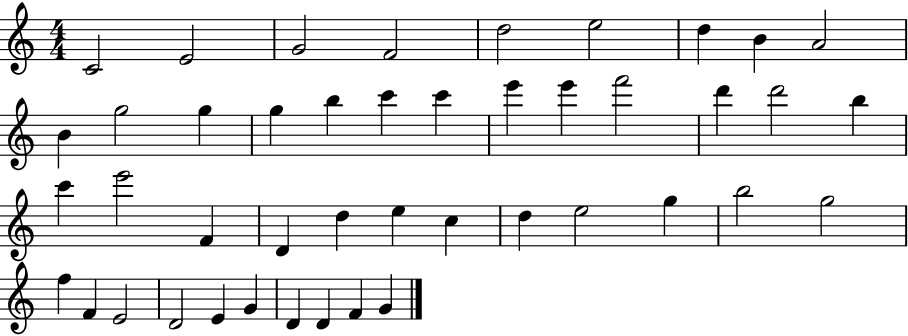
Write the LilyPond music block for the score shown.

{
  \clef treble
  \numericTimeSignature
  \time 4/4
  \key c \major
  c'2 e'2 | g'2 f'2 | d''2 e''2 | d''4 b'4 a'2 | \break b'4 g''2 g''4 | g''4 b''4 c'''4 c'''4 | e'''4 e'''4 f'''2 | d'''4 d'''2 b''4 | \break c'''4 e'''2 f'4 | d'4 d''4 e''4 c''4 | d''4 e''2 g''4 | b''2 g''2 | \break f''4 f'4 e'2 | d'2 e'4 g'4 | d'4 d'4 f'4 g'4 | \bar "|."
}